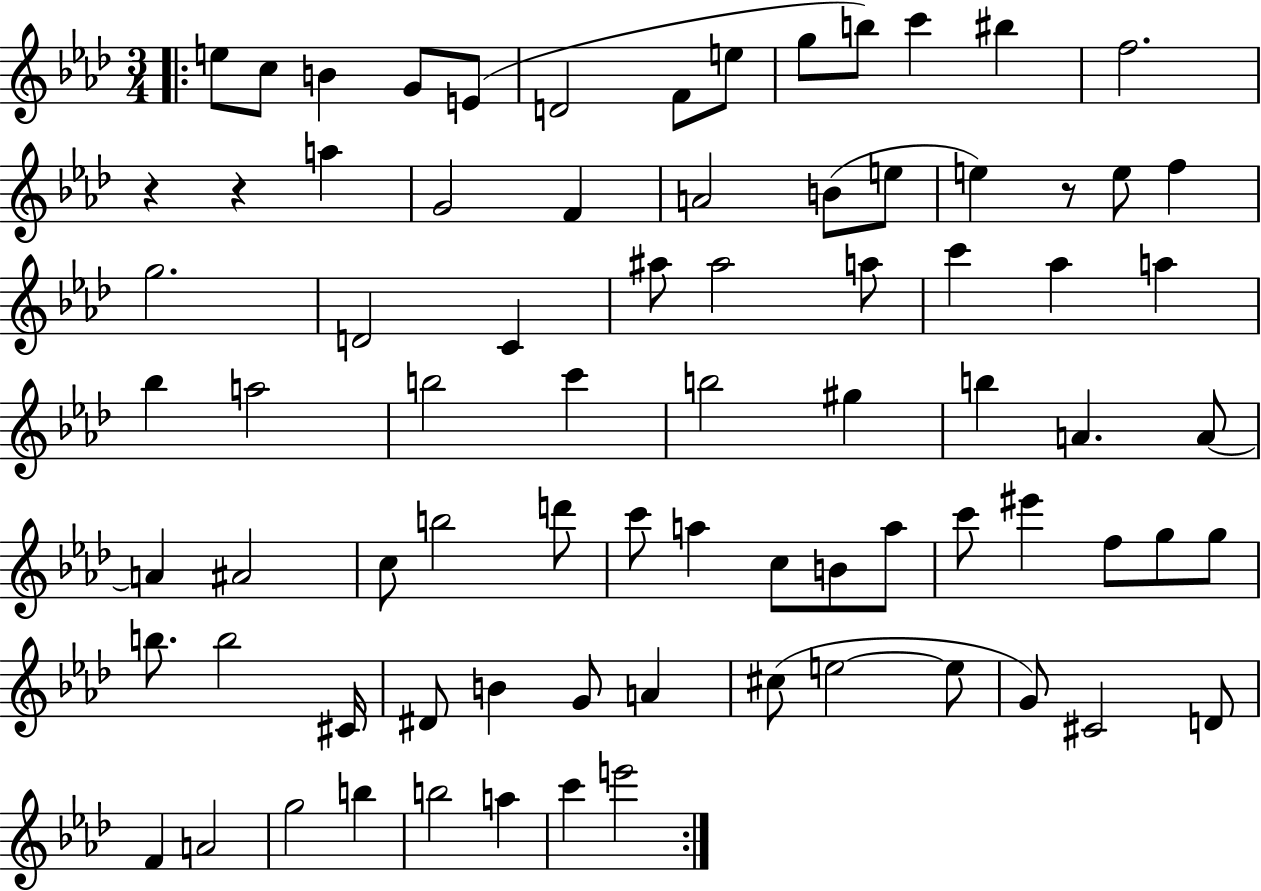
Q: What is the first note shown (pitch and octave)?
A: E5